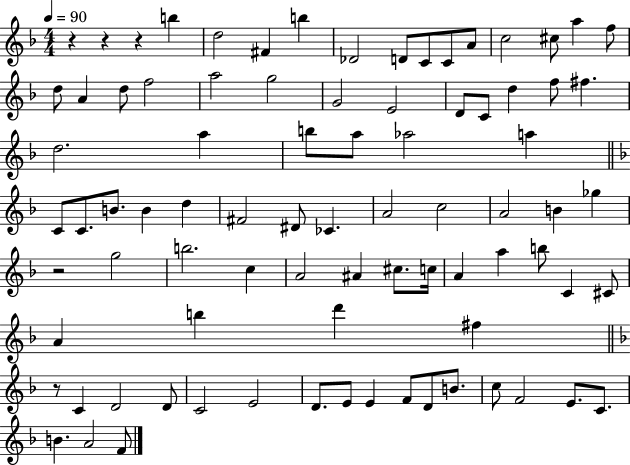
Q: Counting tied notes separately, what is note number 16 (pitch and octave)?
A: D5